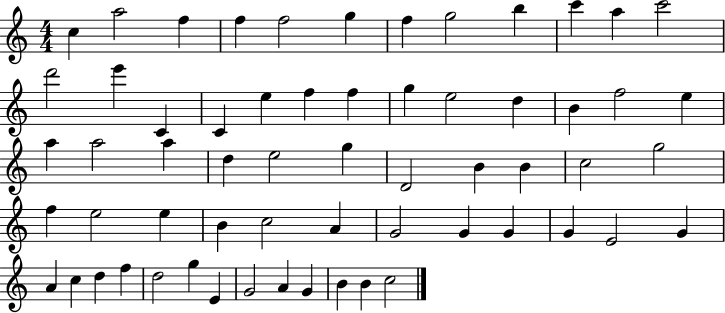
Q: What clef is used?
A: treble